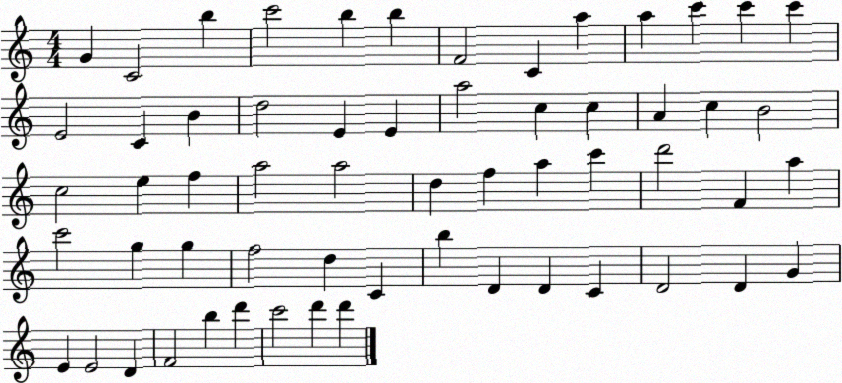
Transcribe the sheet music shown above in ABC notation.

X:1
T:
M:4/4
L:1/8
K:C
G2 C4 b2 | c'4 b2 b2 | F4 C2 a2 | a2 c'2 c'2 c'2 |
E4 C2 B2 | d4 E2 E2 | a4 c2 c2 | A2 c2 B4 |
c4 e2 f2 | a4 a4 | d2 f2 a2 c'2 | d'4 F2 a2 |
c'4 g2 g2 | f4 d2 C2 | b2 D2 D2 C2 | D4 D2 G2 |
E2 E4 D2 | F4 b2 d'2 | c'4 d'2 d'2 |]